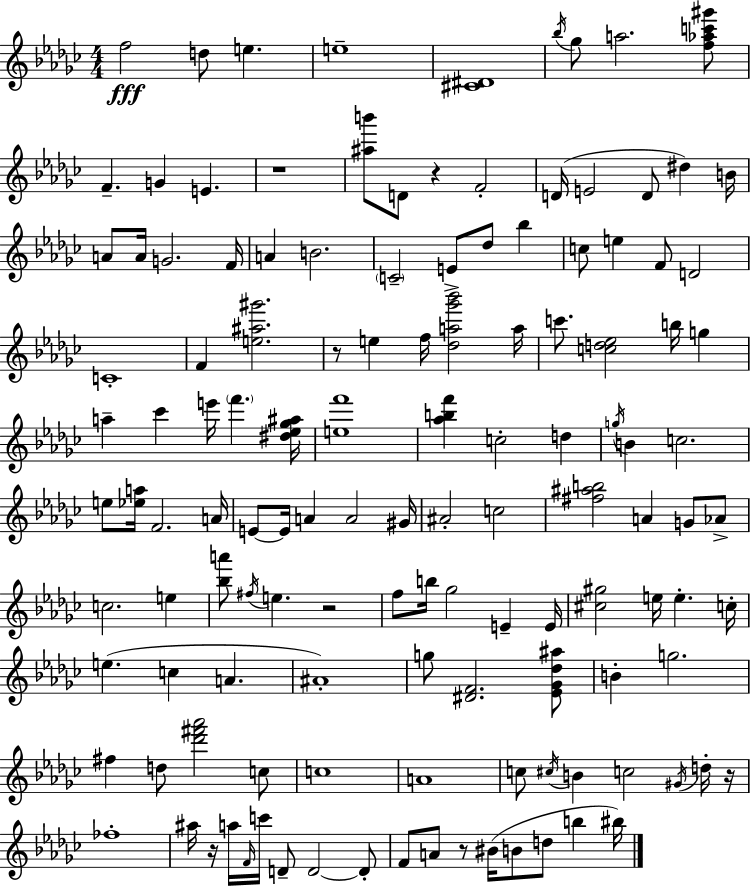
{
  \clef treble
  \numericTimeSignature
  \time 4/4
  \key ees \minor
  f''2\fff d''8 e''4. | e''1-- | <cis' dis'>1 | \acciaccatura { bes''16 } ges''8 a''2. <f'' aes'' c''' gis'''>8 | \break f'4.-- g'4 e'4. | r1 | <ais'' b'''>8 d'8 r4 f'2-. | d'16( e'2 d'8 dis''4) b'16 | \break a'8 a'16 g'2. f'16 | a'4 b'2. | \parenthesize c'2-- e'8-> des''8 bes''4 | c''8 e''4 f'8 d'2 | \break c'1-. | f'4 <e'' ais'' gis'''>2. | r8 e''4 f''16 <des'' a'' ges''' bes'''>2 a''16 | c'''8. <c'' d'' ees''>2 b''16 g''4 | \break a''4-- ces'''4 e'''16 \parenthesize f'''4. <dis'' ees'' ges'' ais''>16 | <e'' f'''>1 | <aes'' b'' f'''>4 c''2-. d''4 | \acciaccatura { g''16 } b'4 c''2. | \break e''8 <ees'' a''>16 f'2. a'16 | e'8~ e'16 a'4 a'2 gis'16 | ais'2-. c''2 | <fis'' ais'' b''>2 a'4 g'8 aes'8-> | \break c''2. e''4 | <bes'' a'''>8 \acciaccatura { fis''16 } e''4. r2 | f''8 b''16 ges''2 e'4-- e'16 | <cis'' gis''>2 e''16 e''4.-. c''16-. | \break e''4.( c''4 a'4. | ais'1-.) | g''8 <dis' f'>2. <ees' ges' des'' ais''>8 | b'4-. g''2. | \break fis''4 d''8 <des''' fis''' aes'''>2 c''8 | c''1 | a'1 | c''8 \acciaccatura { cis''16 } b'4 c''2 \acciaccatura { gis'16 } d''16-. r16 | \break fes''1-. | ais''16 r16 a''16 \grace { f'16 } c'''16 d'8-- d'2~ d'8-. | f'8 a'8 r8 bis'16( b'8 d''8 b''4 bis''16) | \bar "|."
}